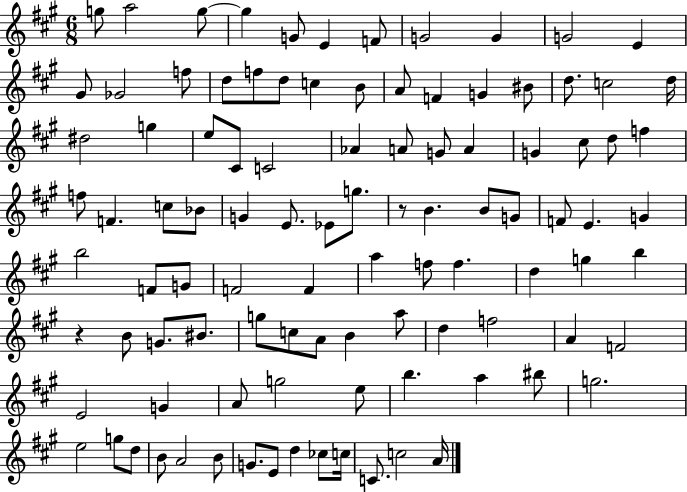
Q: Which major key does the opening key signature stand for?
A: A major